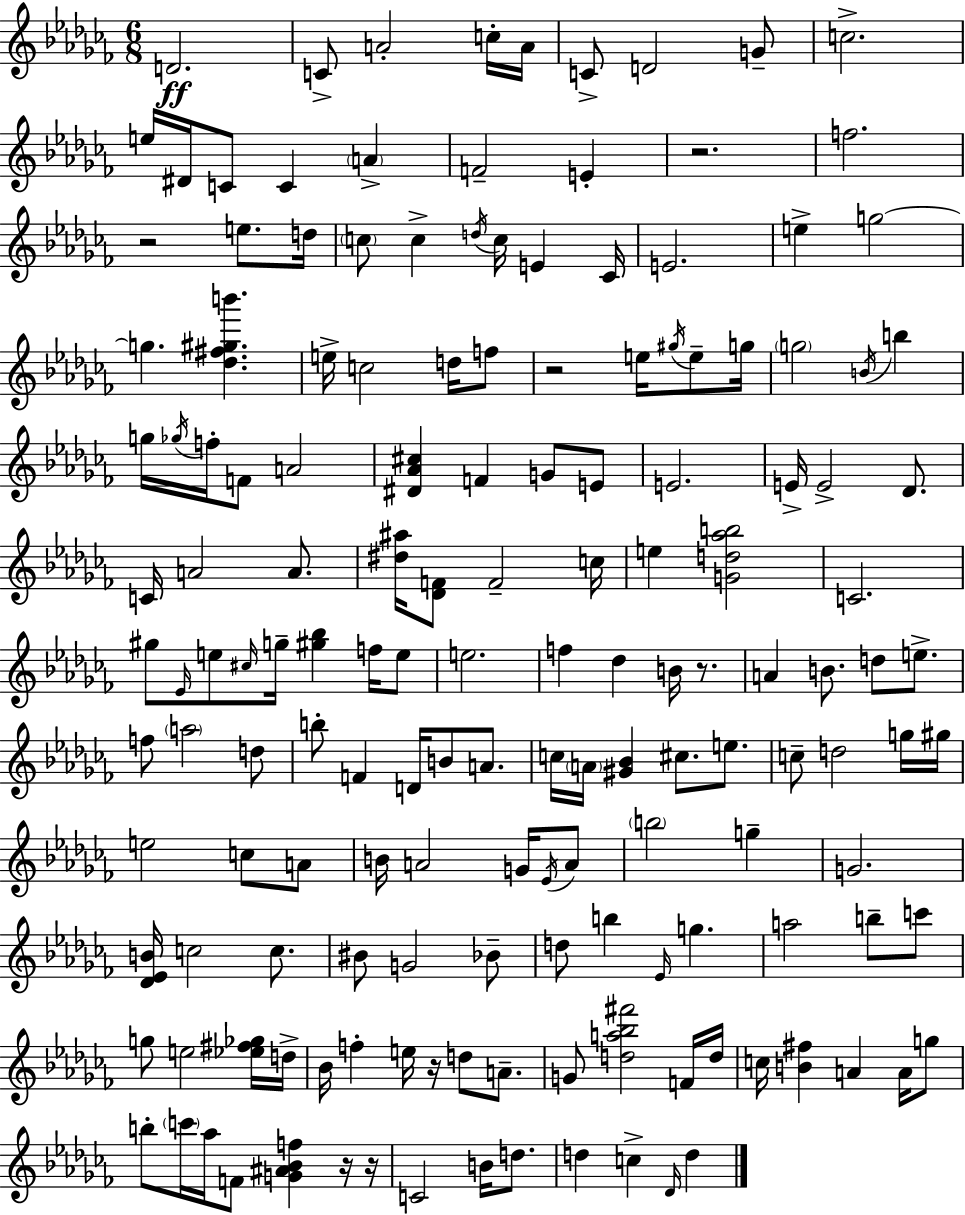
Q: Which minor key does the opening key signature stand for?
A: Ab minor